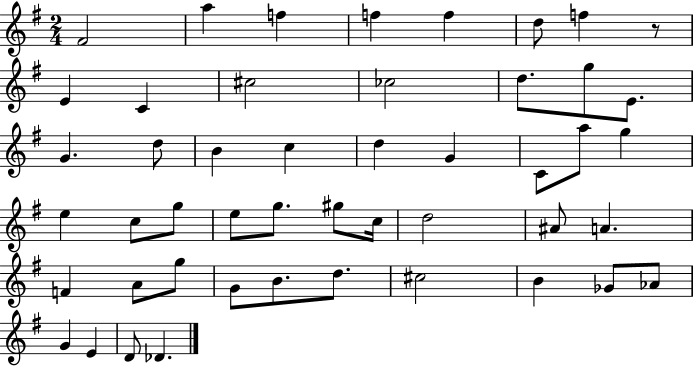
{
  \clef treble
  \numericTimeSignature
  \time 2/4
  \key g \major
  fis'2 | a''4 f''4 | f''4 f''4 | d''8 f''4 r8 | \break e'4 c'4 | cis''2 | ces''2 | d''8. g''8 e'8. | \break g'4. d''8 | b'4 c''4 | d''4 g'4 | c'8 a''8 g''4 | \break e''4 c''8 g''8 | e''8 g''8. gis''8 c''16 | d''2 | ais'8 a'4. | \break f'4 a'8 g''8 | g'8 b'8. d''8. | cis''2 | b'4 ges'8 aes'8 | \break g'4 e'4 | d'8 des'4. | \bar "|."
}